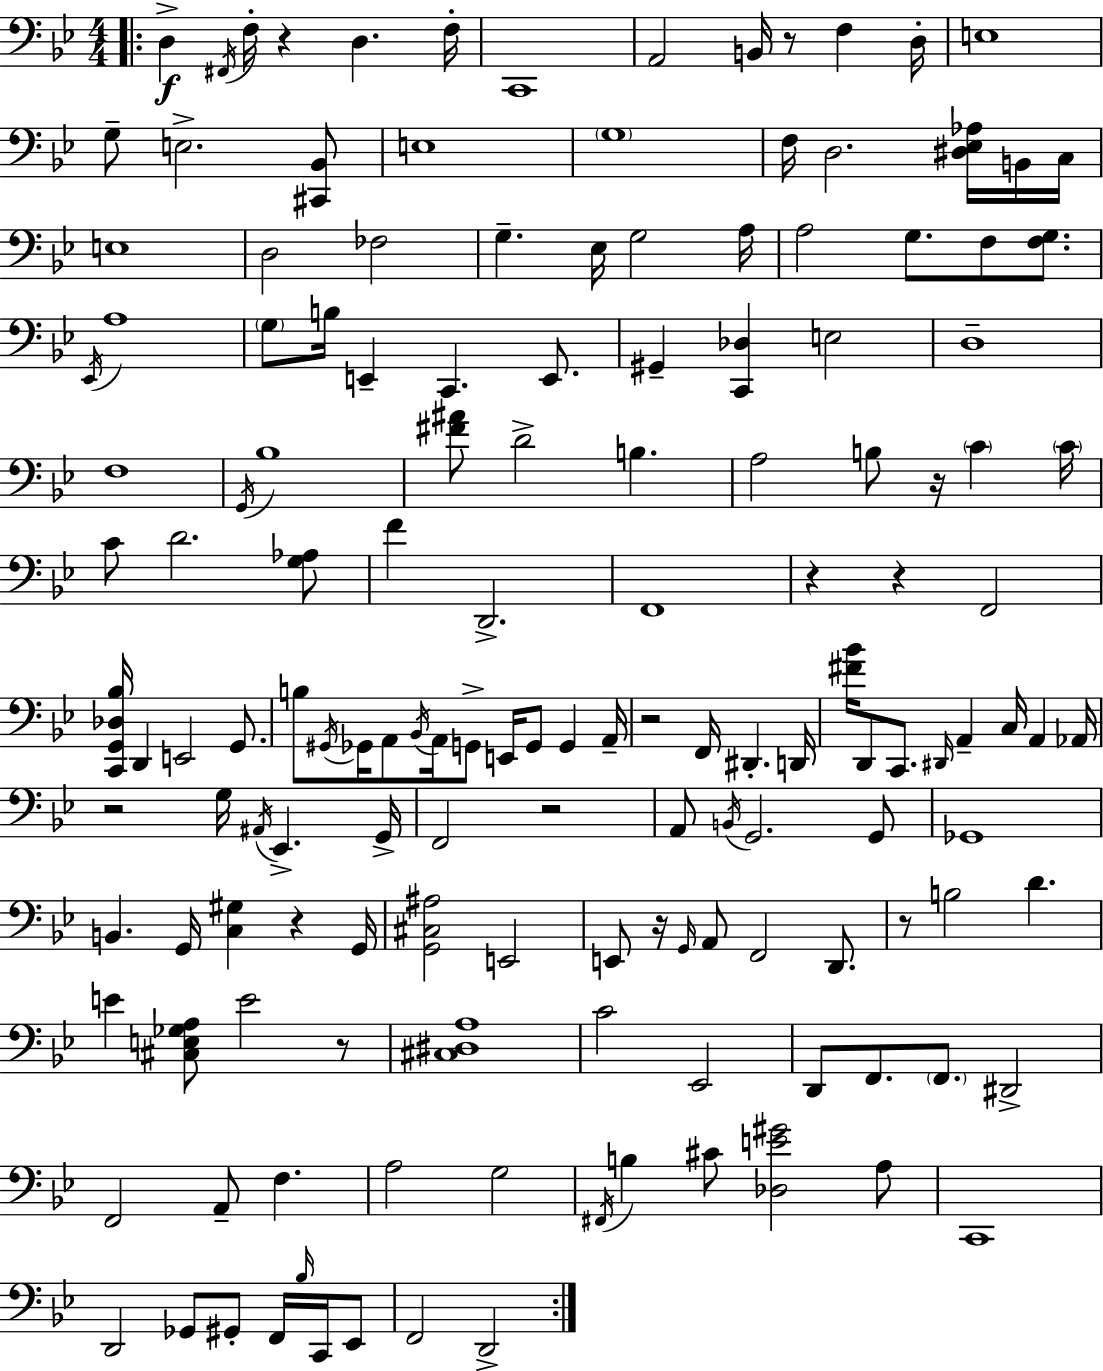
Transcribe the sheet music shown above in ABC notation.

X:1
T:
M:4/4
L:1/8
K:Gm clef=bass
|: !f!!accent!D,2 {/^F,,/2} .=F,/2 z2 D,3 .=F,/2 | C,,8 | A,,4 =B,,/2 z F,2 .D,/2 | =E,8 |
!tenuto!G, !accent!=E,6 [^C,,B,,] | =E,8 | G,8 | F,/2 D,6 [^D,E,_A,]/2 =B,,/2 C,/2 |
=E,8 | D,4 _F,4 | !tenuto!G,3 E,/2 G,4 A,/2 | A,4 G,3/2 F, [F,G,]3/2 |
{/E,,/2} A,8 | G, =B,/2 !tenuto!=E,,2 C,,3 =E,,3/2 | !tenuto!^G,,2 [C,,_D,]2 =E,4 | !tenuto!D,8 |
F,8 | {/G,,/2} B,8 | [^F^A] !accent!D4 =B,3 | A,4 =B, z/2 C2 C/2 |
C D6 [G,_A,] | F2 !accent!D,,6 | F,,8 | z2 z2 F,,4 |
[C,,G,,_D,B,]/2 =D,,2 =E,,4 G,,3/2 | =B, {/^G,,/2} _G,,/2 A,, {/_B,,/2} A,,/2 !accent!=G,, =E,,/2 =G,, =G,,2 !tenuto!A,,/2 | z4 F,,/2 .^D,,3 =D,,/2 | [^FB]/2 D,, C,,3/2 {^D,,/2} !tenuto!A,,2 C,/2 A,,2 _A,,/2 |
z4 G,/2 {/^A,,/2} !accent!E,,3 !accent!G,,/2 | F,,4 z4 | A,, {/=B,,/2} G,,6 G,, | _G,,8 |
=B,,3 G,,/2 [C,^G,]2 z2 =G,,/2 | [G,,^C,^A,]4 =E,,4 | =E,, z/2 {G,,/2} A,, F,,4 D,,3/2 | z =B,4 D3 |
=E2 [^C,=E,_G,A,] =E4 z | [^C,^D,A,]8 | C4 E,,4 | D,, F,,3/2 F,,3/2 !accent!^D,,4 |
F,,4 !tenuto!A,, F,3 | A,4 G,4 | {/^F,,/2} =B,2 ^C [_D,=E^G]4 A, | C,,8 |
D,,4 _G,, .^G,, F,,/2 {B,/2} C,,/2 E,, | F,,4 !accent!D,,4 :|